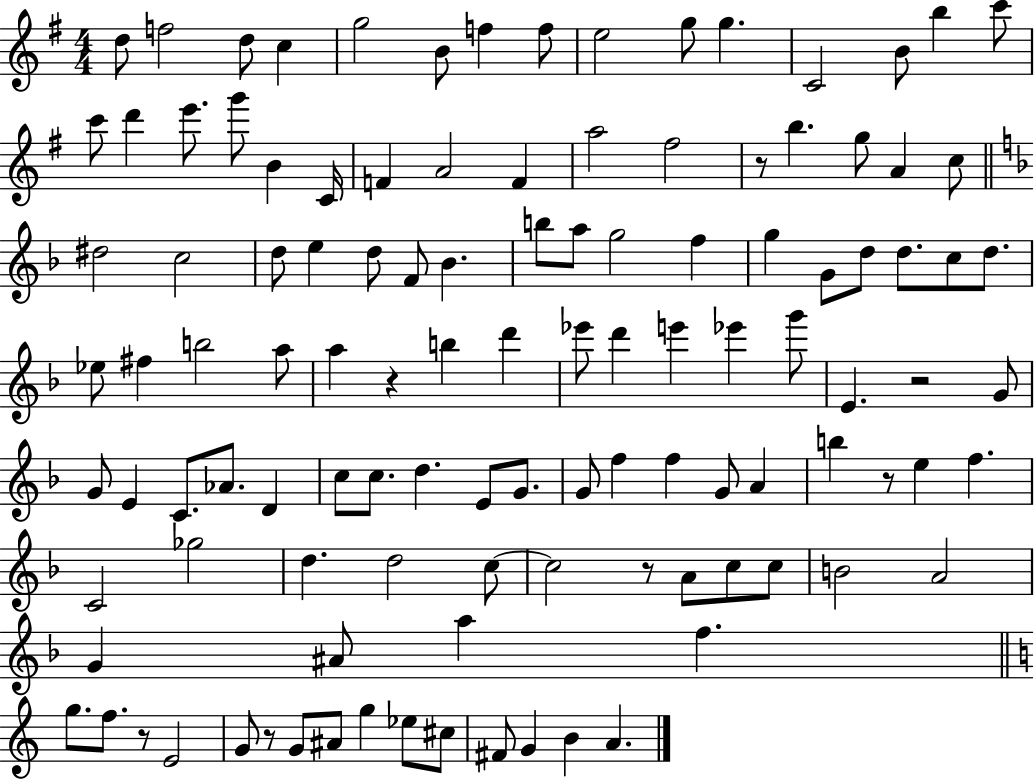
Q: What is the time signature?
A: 4/4